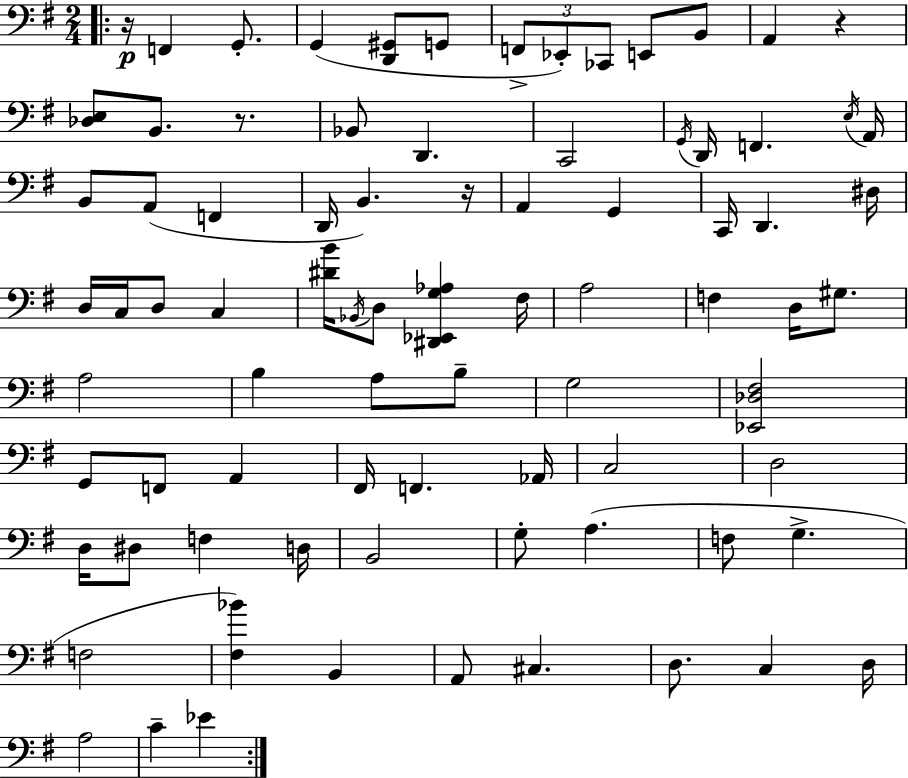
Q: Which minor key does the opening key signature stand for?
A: E minor